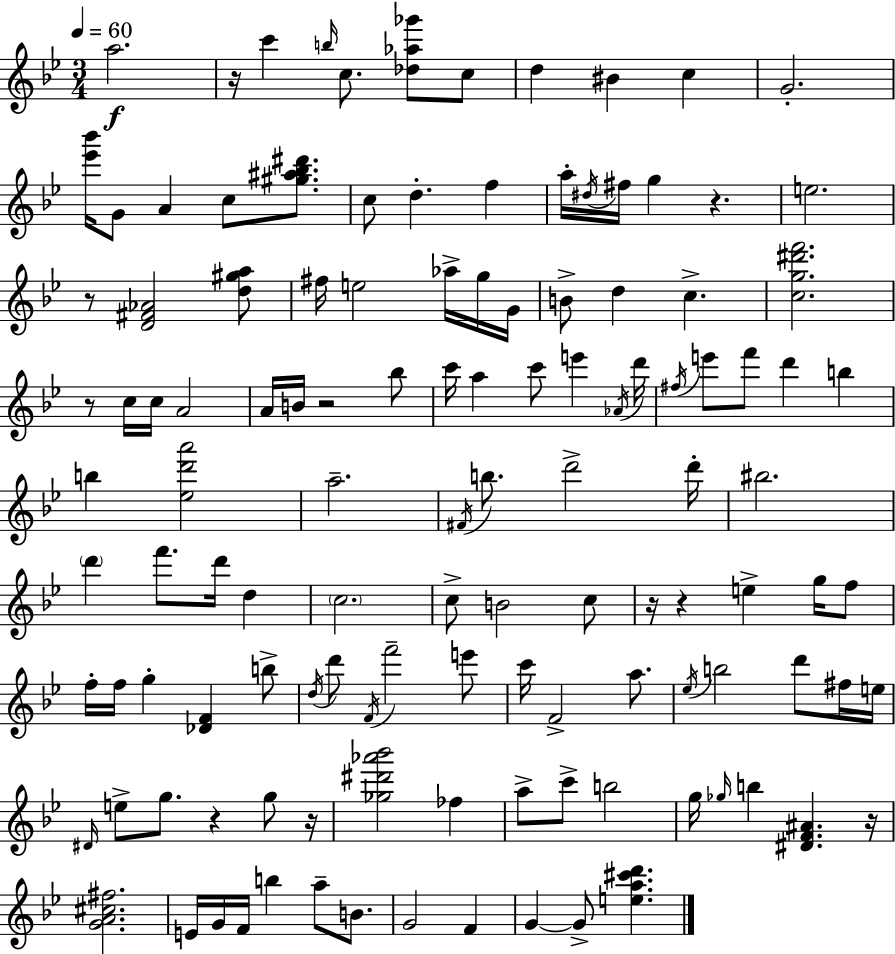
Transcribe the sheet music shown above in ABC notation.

X:1
T:
M:3/4
L:1/8
Q:1/4=60
K:Gm
!f!a6 | z/2 c'2 {=b/2} c3/2 [_d_a_g'] c | d2 ^B2 c2 | .G6 |
[e'b']/2 G A2 c [^g^ab^d']3/2 | c .d3 f2 | .a/2 {/^d/2} ^f/2 g2 z3 | =e6 |
z [D^F_A]4 [d^g=a] | ^f/2 =e4 !accent!_a/2 g/2 G/2 | !accent!=B d2 !accent!c3 | [cg^d'f']6 |
z c/2 c/2 A4 | A/2 =B/2 z4 _b | c'/2 a2 c' =e'2 {/_A/2} d'/2 | {/^f/2} =e' =f' d'2 =b2 |
=b2 [ed'a']4 | !tenuto!a6 | {/^F/2} =b3/2 !accent!d'4 .d'/2 | ^b6 |
d'2 f'3/2 d'/2 d2 | c6 | !accent!c =B4 c | z/2 z2 !accent!=e2 g/2 f |
.f/2 f/2 .g2 [_DF]2 !accent!=b | {/d/2} d' {/F/2} !tenuto!f'4 =e' | c'/2 !accent!F4 a3/2 | {/e/2} =b4 d' ^f/2 =e/2 |
{^D/2} !accent!=e g3/2 z2 g z/2 | [_g^d'_a'b']4 _f2 | !accent!a !accent!c' =b4 | g/2 {_g/2} =b2 [^DF^A]3 z/2 |
[GA^c^f]6 | =E/2 G/2 F/2 =b2 !tenuto!a =B3/2 | G4 F2 | G2- !accent!G [=ea^c'd']3 |]